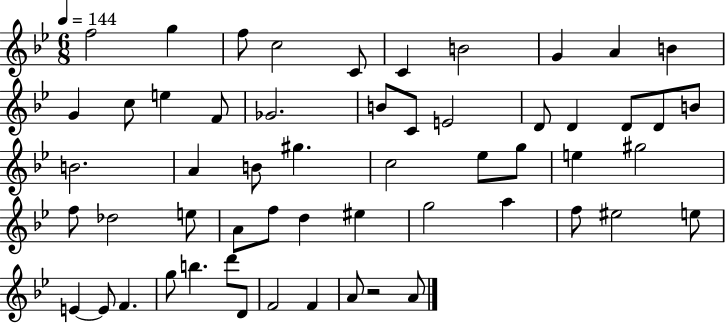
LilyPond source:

{
  \clef treble
  \numericTimeSignature
  \time 6/8
  \key bes \major
  \tempo 4 = 144
  f''2 g''4 | f''8 c''2 c'8 | c'4 b'2 | g'4 a'4 b'4 | \break g'4 c''8 e''4 f'8 | ges'2. | b'8 c'8 e'2 | d'8 d'4 d'8 d'8 b'8 | \break b'2. | a'4 b'8 gis''4. | c''2 ees''8 g''8 | e''4 gis''2 | \break f''8 des''2 e''8 | a'8 f''8 d''4 eis''4 | g''2 a''4 | f''8 eis''2 e''8 | \break e'4~ e'8 f'4. | g''8 b''4. d'''8 d'8 | f'2 f'4 | a'8 r2 a'8 | \break \bar "|."
}